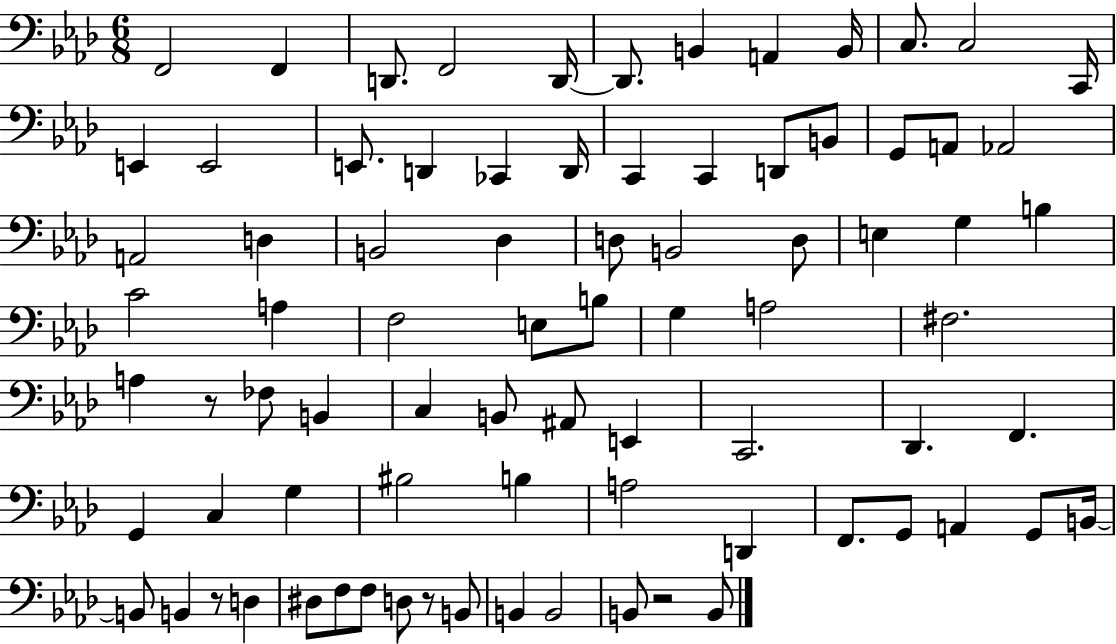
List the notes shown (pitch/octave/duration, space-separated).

F2/h F2/q D2/e. F2/h D2/s D2/e. B2/q A2/q B2/s C3/e. C3/h C2/s E2/q E2/h E2/e. D2/q Cb2/q D2/s C2/q C2/q D2/e B2/e G2/e A2/e Ab2/h A2/h D3/q B2/h Db3/q D3/e B2/h D3/e E3/q G3/q B3/q C4/h A3/q F3/h E3/e B3/e G3/q A3/h F#3/h. A3/q R/e Fb3/e B2/q C3/q B2/e A#2/e E2/q C2/h. Db2/q. F2/q. G2/q C3/q G3/q B#3/h B3/q A3/h D2/q F2/e. G2/e A2/q G2/e B2/s B2/e B2/q R/e D3/q D#3/e F3/e F3/e D3/e R/e B2/e B2/q B2/h B2/e R/h B2/e